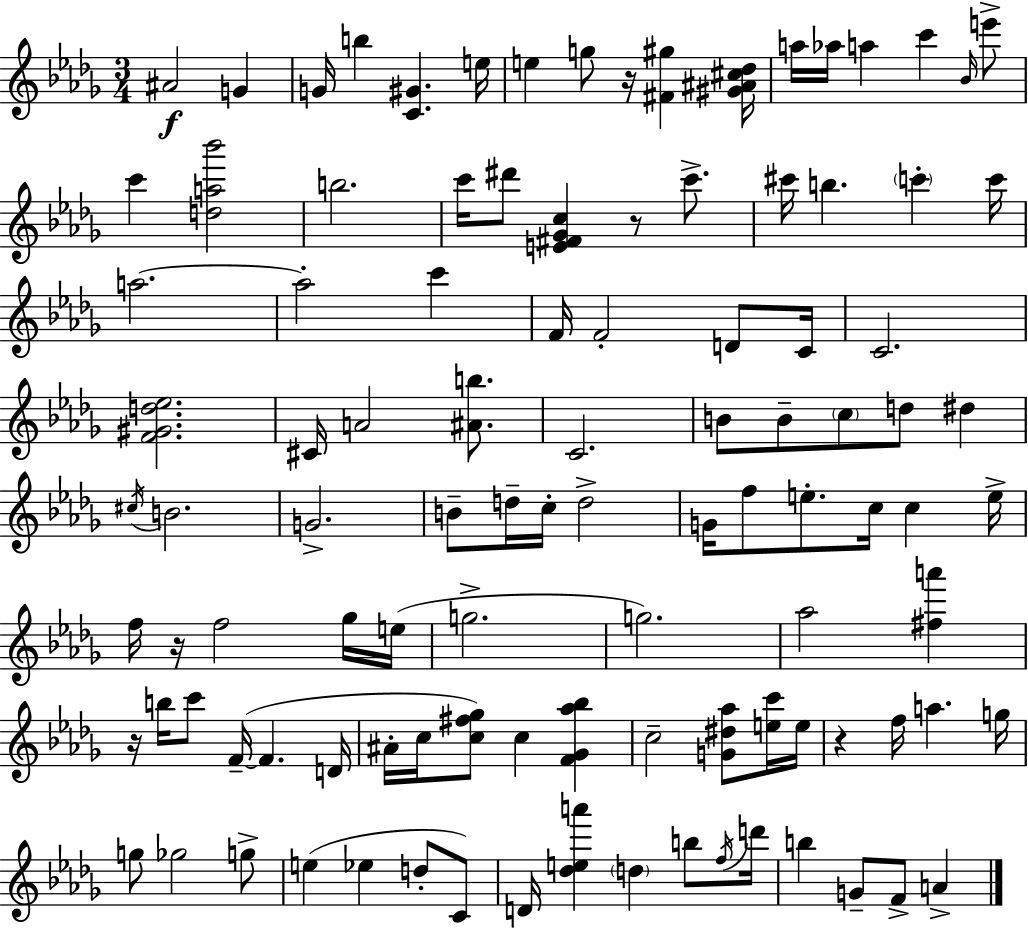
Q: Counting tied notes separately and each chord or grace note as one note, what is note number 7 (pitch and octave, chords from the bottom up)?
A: E5